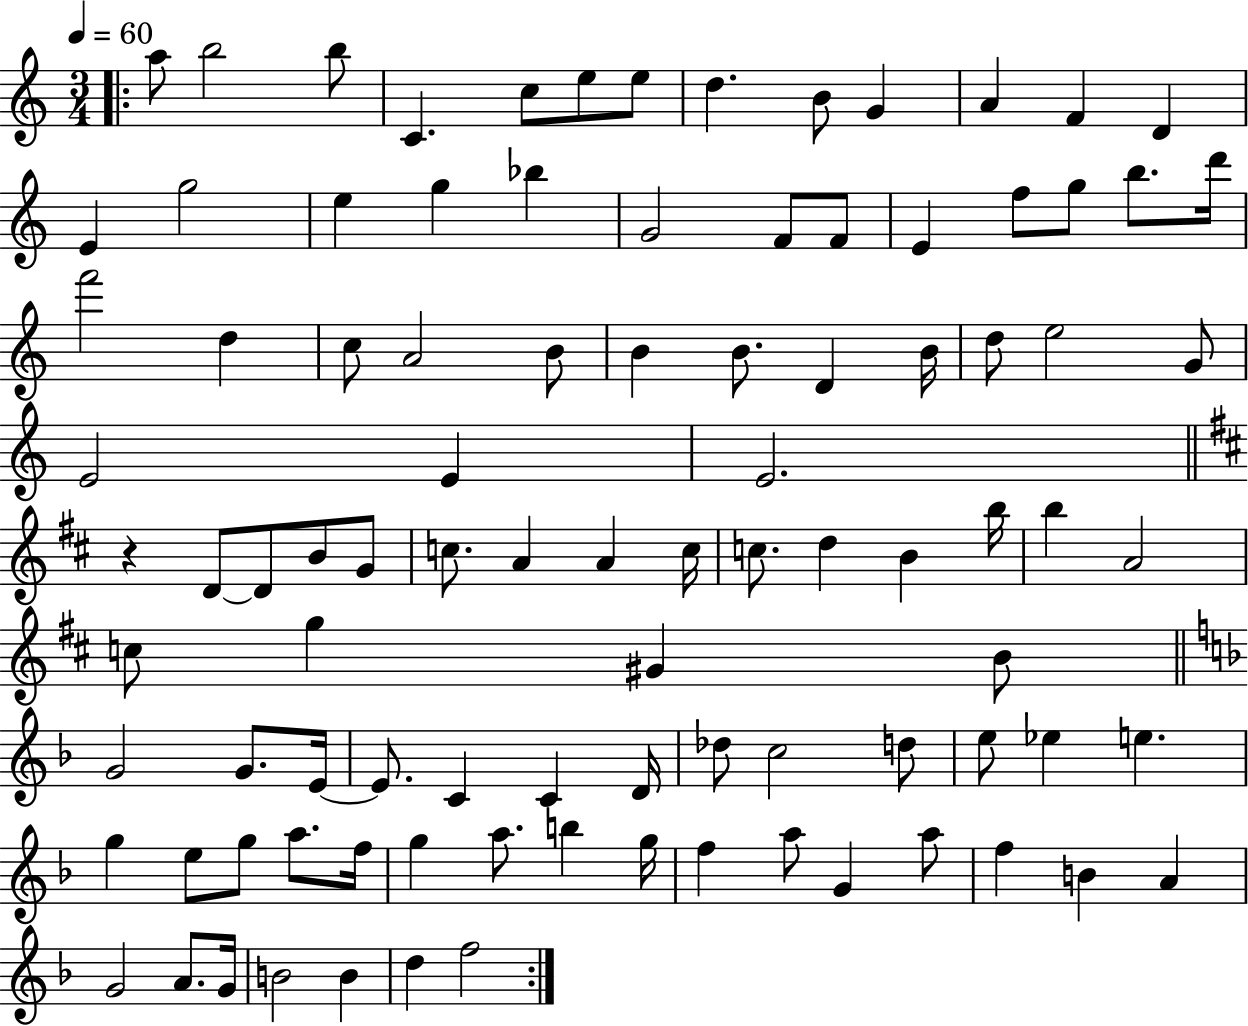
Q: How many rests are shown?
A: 1